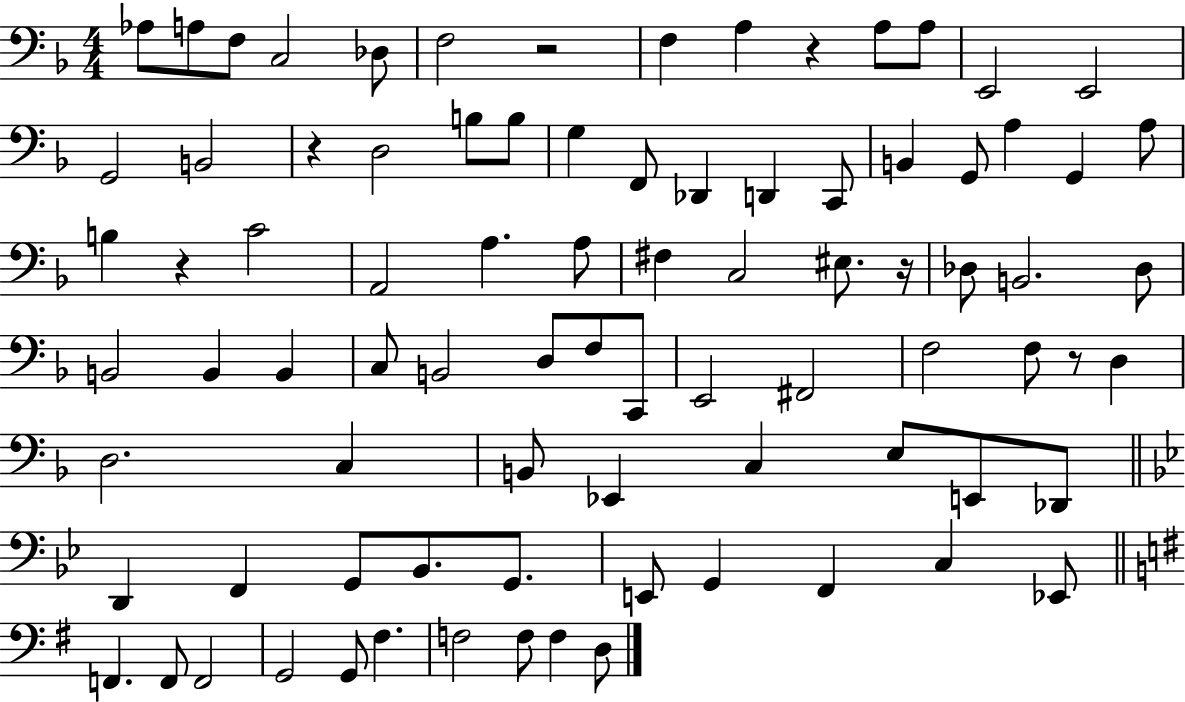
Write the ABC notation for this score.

X:1
T:
M:4/4
L:1/8
K:F clef=bass
_A, =A, F, C,4 _D, | F,4 z4 | F,2 A,2 z2 A, A, | E,,4 E,,4 |
G,,4 =B,,4 | z2 D,4 =B, =B, | G,2 F,, _D,,2 =D,,2 C,, | =B,,2 G,, A,2 G,,2 A, |
=B,2 z2 C4 | A,,4 A,3 A, | ^F,2 C,4 ^E,3/2 z/2 | _D, =B,,6 _D, |
=B,,4 =B,,2 =B,,2 | C, =B,,4 D, F, C,, | E,,4 ^F,,4 | F,4 F, z D,2 |
D,6 C,2 | =B,, _E,,2 C,2 =E, =E,, _D,, ||
K:Gm clef=bass
D,,2 F,,2 G,, B,,3/2 G,,3/2 | =E,, G,,2 F,,2 C,2 _E,, ||
K:Em clef=bass
=F,,3 =F,, =F,,4 | G,,4 G,, F,3 | =F,4 =F, =F,2 D, |]